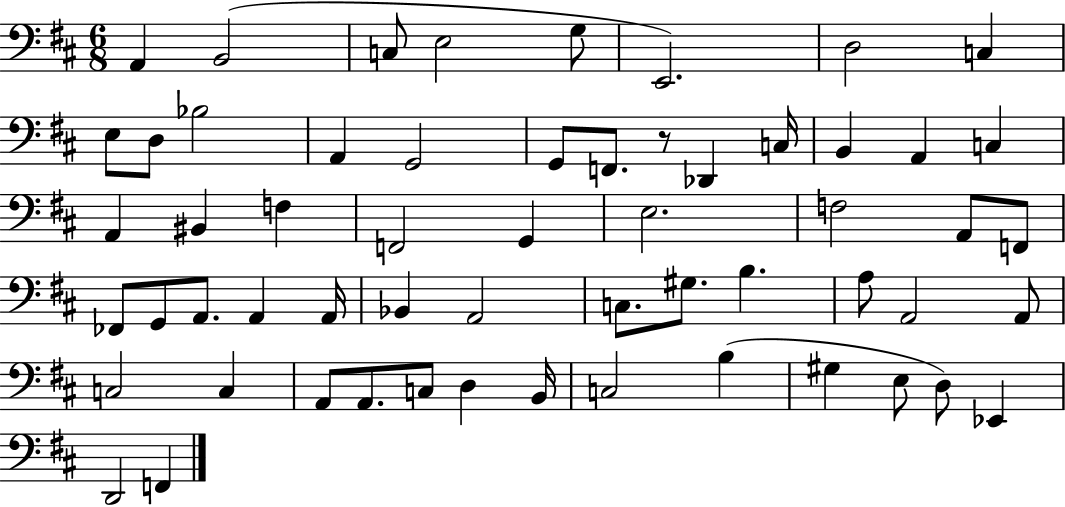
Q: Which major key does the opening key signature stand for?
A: D major